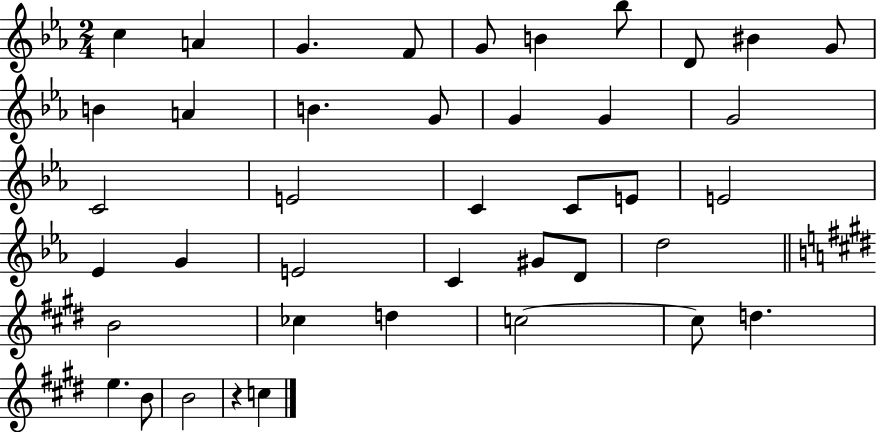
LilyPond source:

{
  \clef treble
  \numericTimeSignature
  \time 2/4
  \key ees \major
  c''4 a'4 | g'4. f'8 | g'8 b'4 bes''8 | d'8 bis'4 g'8 | \break b'4 a'4 | b'4. g'8 | g'4 g'4 | g'2 | \break c'2 | e'2 | c'4 c'8 e'8 | e'2 | \break ees'4 g'4 | e'2 | c'4 gis'8 d'8 | d''2 | \break \bar "||" \break \key e \major b'2 | ces''4 d''4 | c''2~ | c''8 d''4. | \break e''4. b'8 | b'2 | r4 c''4 | \bar "|."
}